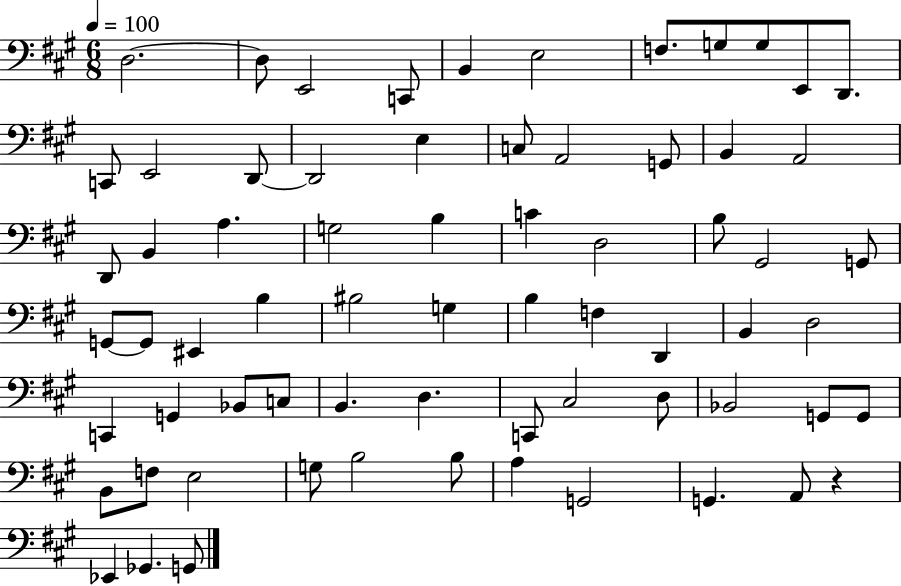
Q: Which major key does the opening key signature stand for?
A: A major